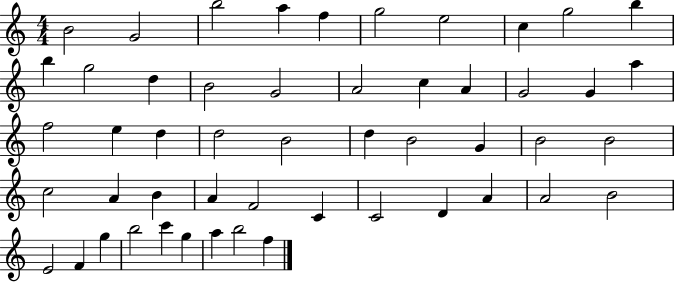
X:1
T:
M:4/4
L:1/8
K:C
B4 G4 | b4 a2 f2 | g4 e4 | c2 g4 b2 |
b2 g4 d2 | B4 G4 | A4 c2 A2 | G4 G2 a2 |
f4 e2 d2 | d4 B4 | d2 B4 G2 | B4 B4 |
c4 A2 B2 | A2 F4 C2 | C4 D2 A2 | A4 B4 |
E4 F2 g2 | b4 c'2 g2 | a2 b4 f2 |]